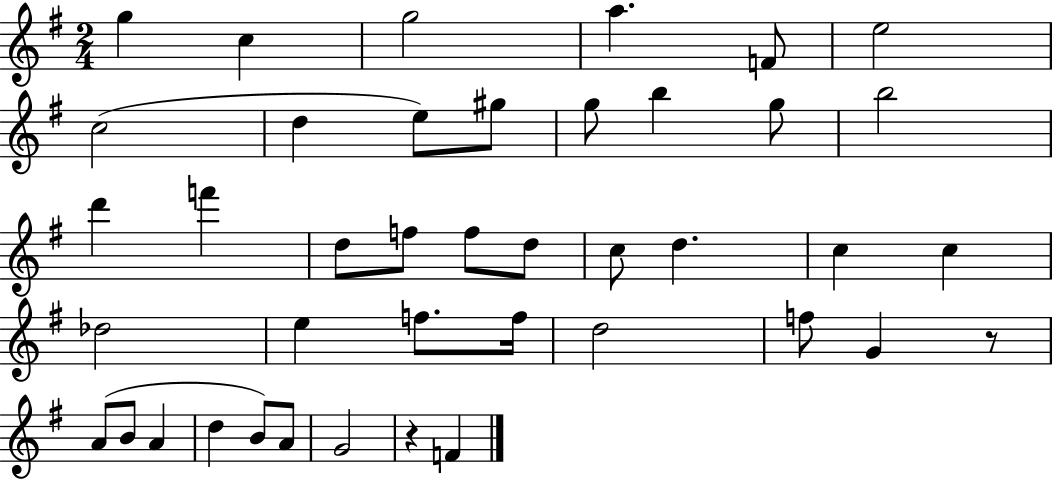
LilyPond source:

{
  \clef treble
  \numericTimeSignature
  \time 2/4
  \key g \major
  g''4 c''4 | g''2 | a''4. f'8 | e''2 | \break c''2( | d''4 e''8) gis''8 | g''8 b''4 g''8 | b''2 | \break d'''4 f'''4 | d''8 f''8 f''8 d''8 | c''8 d''4. | c''4 c''4 | \break des''2 | e''4 f''8. f''16 | d''2 | f''8 g'4 r8 | \break a'8( b'8 a'4 | d''4 b'8) a'8 | g'2 | r4 f'4 | \break \bar "|."
}